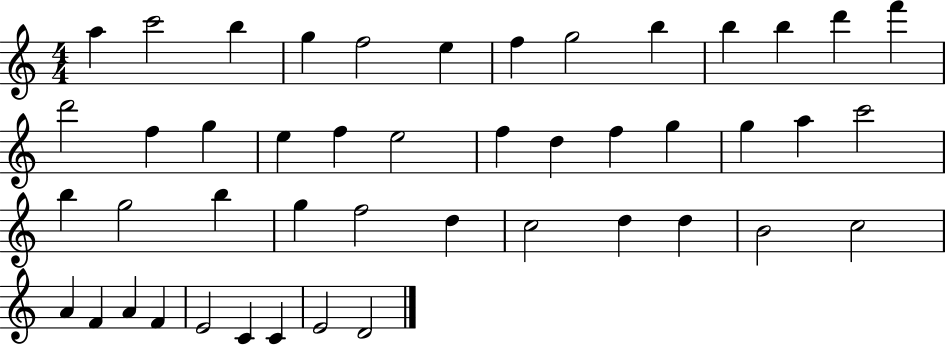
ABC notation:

X:1
T:
M:4/4
L:1/8
K:C
a2 c'4 b2 | g2 f4 e2 | f2 g4 b2 | b2 b2 d'2 f'2 |
d'4 f2 g2 | e2 f2 e4 | f2 d2 f2 g2 | g2 a2 c'4 |
b2 g4 b2 | g2 f4 d2 | c4 d2 d2 | B4 c4 |
A2 F2 A2 F2 | E4 C2 C2 | E4 D4 |]